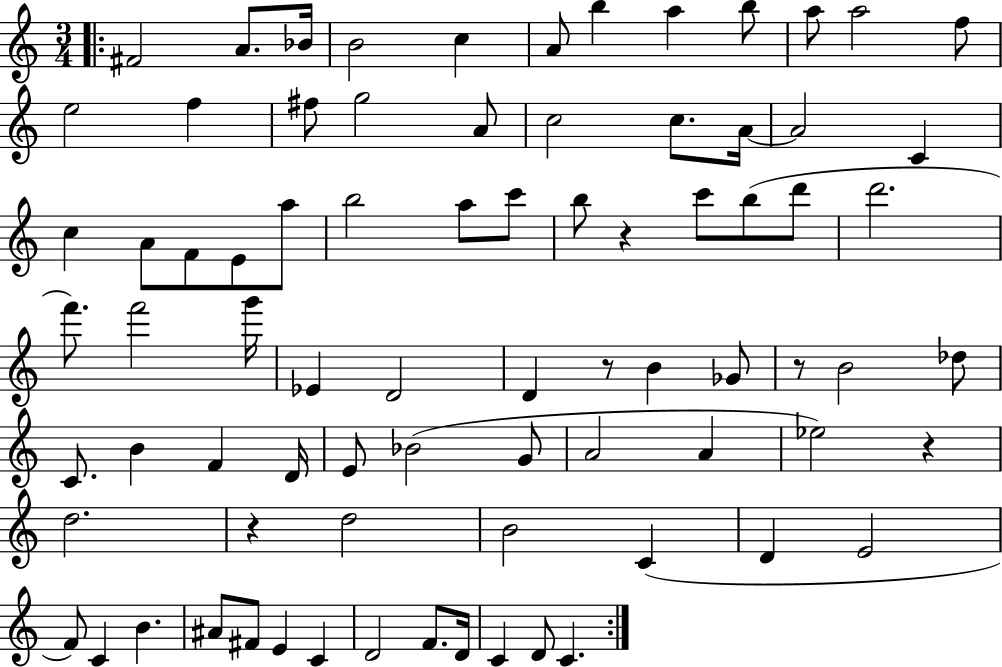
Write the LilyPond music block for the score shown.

{
  \clef treble
  \numericTimeSignature
  \time 3/4
  \key c \major
  \repeat volta 2 { \bar ".|:" fis'2 a'8. bes'16 | b'2 c''4 | a'8 b''4 a''4 b''8 | a''8 a''2 f''8 | \break e''2 f''4 | fis''8 g''2 a'8 | c''2 c''8. a'16~ | a'2 c'4 | \break c''4 a'8 f'8 e'8 a''8 | b''2 a''8 c'''8 | b''8 r4 c'''8 b''8( d'''8 | d'''2. | \break f'''8.) f'''2 g'''16 | ees'4 d'2 | d'4 r8 b'4 ges'8 | r8 b'2 des''8 | \break c'8. b'4 f'4 d'16 | e'8 bes'2( g'8 | a'2 a'4 | ees''2) r4 | \break d''2. | r4 d''2 | b'2 c'4( | d'4 e'2 | \break f'8) c'4 b'4. | ais'8 fis'8 e'4 c'4 | d'2 f'8. d'16 | c'4 d'8 c'4. | \break }
}